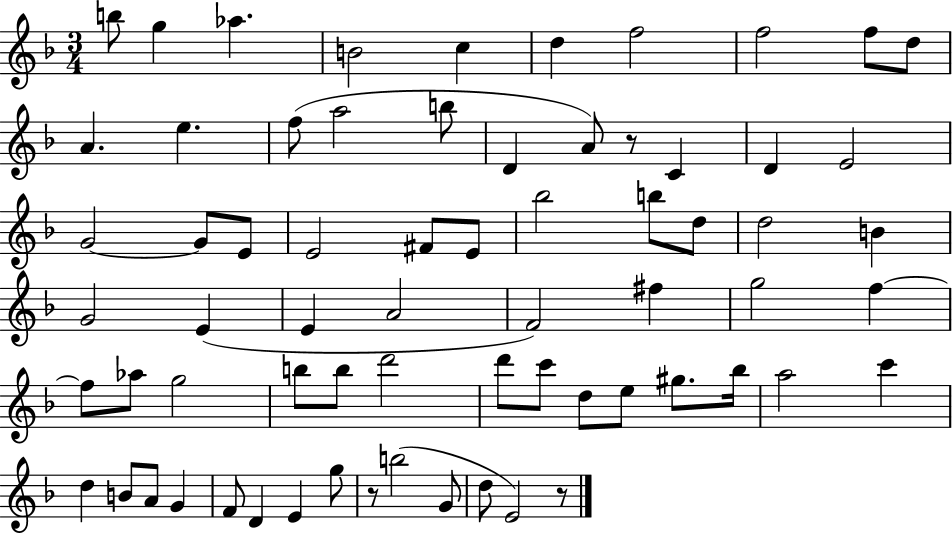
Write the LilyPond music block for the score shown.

{
  \clef treble
  \numericTimeSignature
  \time 3/4
  \key f \major
  b''8 g''4 aes''4. | b'2 c''4 | d''4 f''2 | f''2 f''8 d''8 | \break a'4. e''4. | f''8( a''2 b''8 | d'4 a'8) r8 c'4 | d'4 e'2 | \break g'2~ g'8 e'8 | e'2 fis'8 e'8 | bes''2 b''8 d''8 | d''2 b'4 | \break g'2 e'4( | e'4 a'2 | f'2) fis''4 | g''2 f''4~ | \break f''8 aes''8 g''2 | b''8 b''8 d'''2 | d'''8 c'''8 d''8 e''8 gis''8. bes''16 | a''2 c'''4 | \break d''4 b'8 a'8 g'4 | f'8 d'4 e'4 g''8 | r8 b''2( g'8 | d''8 e'2) r8 | \break \bar "|."
}